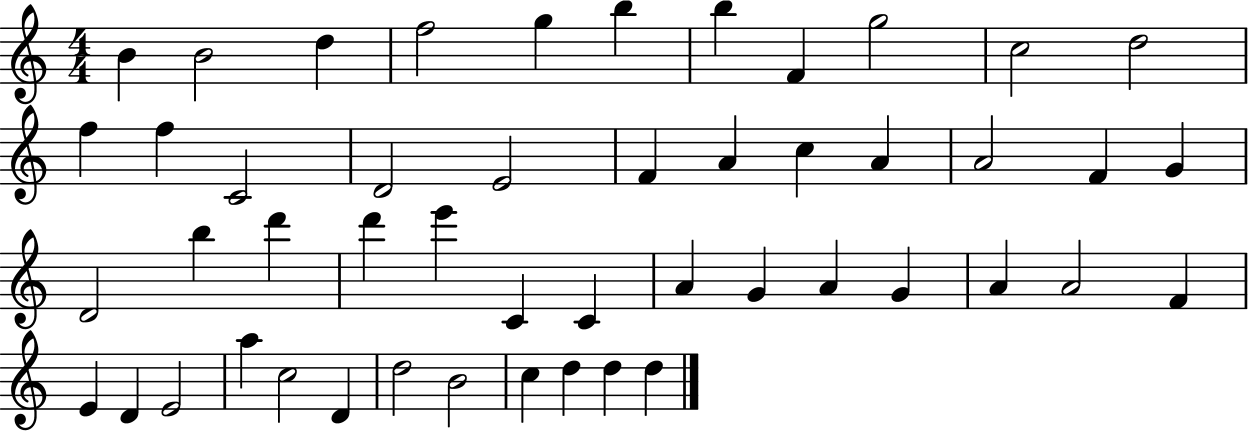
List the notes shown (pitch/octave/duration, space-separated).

B4/q B4/h D5/q F5/h G5/q B5/q B5/q F4/q G5/h C5/h D5/h F5/q F5/q C4/h D4/h E4/h F4/q A4/q C5/q A4/q A4/h F4/q G4/q D4/h B5/q D6/q D6/q E6/q C4/q C4/q A4/q G4/q A4/q G4/q A4/q A4/h F4/q E4/q D4/q E4/h A5/q C5/h D4/q D5/h B4/h C5/q D5/q D5/q D5/q